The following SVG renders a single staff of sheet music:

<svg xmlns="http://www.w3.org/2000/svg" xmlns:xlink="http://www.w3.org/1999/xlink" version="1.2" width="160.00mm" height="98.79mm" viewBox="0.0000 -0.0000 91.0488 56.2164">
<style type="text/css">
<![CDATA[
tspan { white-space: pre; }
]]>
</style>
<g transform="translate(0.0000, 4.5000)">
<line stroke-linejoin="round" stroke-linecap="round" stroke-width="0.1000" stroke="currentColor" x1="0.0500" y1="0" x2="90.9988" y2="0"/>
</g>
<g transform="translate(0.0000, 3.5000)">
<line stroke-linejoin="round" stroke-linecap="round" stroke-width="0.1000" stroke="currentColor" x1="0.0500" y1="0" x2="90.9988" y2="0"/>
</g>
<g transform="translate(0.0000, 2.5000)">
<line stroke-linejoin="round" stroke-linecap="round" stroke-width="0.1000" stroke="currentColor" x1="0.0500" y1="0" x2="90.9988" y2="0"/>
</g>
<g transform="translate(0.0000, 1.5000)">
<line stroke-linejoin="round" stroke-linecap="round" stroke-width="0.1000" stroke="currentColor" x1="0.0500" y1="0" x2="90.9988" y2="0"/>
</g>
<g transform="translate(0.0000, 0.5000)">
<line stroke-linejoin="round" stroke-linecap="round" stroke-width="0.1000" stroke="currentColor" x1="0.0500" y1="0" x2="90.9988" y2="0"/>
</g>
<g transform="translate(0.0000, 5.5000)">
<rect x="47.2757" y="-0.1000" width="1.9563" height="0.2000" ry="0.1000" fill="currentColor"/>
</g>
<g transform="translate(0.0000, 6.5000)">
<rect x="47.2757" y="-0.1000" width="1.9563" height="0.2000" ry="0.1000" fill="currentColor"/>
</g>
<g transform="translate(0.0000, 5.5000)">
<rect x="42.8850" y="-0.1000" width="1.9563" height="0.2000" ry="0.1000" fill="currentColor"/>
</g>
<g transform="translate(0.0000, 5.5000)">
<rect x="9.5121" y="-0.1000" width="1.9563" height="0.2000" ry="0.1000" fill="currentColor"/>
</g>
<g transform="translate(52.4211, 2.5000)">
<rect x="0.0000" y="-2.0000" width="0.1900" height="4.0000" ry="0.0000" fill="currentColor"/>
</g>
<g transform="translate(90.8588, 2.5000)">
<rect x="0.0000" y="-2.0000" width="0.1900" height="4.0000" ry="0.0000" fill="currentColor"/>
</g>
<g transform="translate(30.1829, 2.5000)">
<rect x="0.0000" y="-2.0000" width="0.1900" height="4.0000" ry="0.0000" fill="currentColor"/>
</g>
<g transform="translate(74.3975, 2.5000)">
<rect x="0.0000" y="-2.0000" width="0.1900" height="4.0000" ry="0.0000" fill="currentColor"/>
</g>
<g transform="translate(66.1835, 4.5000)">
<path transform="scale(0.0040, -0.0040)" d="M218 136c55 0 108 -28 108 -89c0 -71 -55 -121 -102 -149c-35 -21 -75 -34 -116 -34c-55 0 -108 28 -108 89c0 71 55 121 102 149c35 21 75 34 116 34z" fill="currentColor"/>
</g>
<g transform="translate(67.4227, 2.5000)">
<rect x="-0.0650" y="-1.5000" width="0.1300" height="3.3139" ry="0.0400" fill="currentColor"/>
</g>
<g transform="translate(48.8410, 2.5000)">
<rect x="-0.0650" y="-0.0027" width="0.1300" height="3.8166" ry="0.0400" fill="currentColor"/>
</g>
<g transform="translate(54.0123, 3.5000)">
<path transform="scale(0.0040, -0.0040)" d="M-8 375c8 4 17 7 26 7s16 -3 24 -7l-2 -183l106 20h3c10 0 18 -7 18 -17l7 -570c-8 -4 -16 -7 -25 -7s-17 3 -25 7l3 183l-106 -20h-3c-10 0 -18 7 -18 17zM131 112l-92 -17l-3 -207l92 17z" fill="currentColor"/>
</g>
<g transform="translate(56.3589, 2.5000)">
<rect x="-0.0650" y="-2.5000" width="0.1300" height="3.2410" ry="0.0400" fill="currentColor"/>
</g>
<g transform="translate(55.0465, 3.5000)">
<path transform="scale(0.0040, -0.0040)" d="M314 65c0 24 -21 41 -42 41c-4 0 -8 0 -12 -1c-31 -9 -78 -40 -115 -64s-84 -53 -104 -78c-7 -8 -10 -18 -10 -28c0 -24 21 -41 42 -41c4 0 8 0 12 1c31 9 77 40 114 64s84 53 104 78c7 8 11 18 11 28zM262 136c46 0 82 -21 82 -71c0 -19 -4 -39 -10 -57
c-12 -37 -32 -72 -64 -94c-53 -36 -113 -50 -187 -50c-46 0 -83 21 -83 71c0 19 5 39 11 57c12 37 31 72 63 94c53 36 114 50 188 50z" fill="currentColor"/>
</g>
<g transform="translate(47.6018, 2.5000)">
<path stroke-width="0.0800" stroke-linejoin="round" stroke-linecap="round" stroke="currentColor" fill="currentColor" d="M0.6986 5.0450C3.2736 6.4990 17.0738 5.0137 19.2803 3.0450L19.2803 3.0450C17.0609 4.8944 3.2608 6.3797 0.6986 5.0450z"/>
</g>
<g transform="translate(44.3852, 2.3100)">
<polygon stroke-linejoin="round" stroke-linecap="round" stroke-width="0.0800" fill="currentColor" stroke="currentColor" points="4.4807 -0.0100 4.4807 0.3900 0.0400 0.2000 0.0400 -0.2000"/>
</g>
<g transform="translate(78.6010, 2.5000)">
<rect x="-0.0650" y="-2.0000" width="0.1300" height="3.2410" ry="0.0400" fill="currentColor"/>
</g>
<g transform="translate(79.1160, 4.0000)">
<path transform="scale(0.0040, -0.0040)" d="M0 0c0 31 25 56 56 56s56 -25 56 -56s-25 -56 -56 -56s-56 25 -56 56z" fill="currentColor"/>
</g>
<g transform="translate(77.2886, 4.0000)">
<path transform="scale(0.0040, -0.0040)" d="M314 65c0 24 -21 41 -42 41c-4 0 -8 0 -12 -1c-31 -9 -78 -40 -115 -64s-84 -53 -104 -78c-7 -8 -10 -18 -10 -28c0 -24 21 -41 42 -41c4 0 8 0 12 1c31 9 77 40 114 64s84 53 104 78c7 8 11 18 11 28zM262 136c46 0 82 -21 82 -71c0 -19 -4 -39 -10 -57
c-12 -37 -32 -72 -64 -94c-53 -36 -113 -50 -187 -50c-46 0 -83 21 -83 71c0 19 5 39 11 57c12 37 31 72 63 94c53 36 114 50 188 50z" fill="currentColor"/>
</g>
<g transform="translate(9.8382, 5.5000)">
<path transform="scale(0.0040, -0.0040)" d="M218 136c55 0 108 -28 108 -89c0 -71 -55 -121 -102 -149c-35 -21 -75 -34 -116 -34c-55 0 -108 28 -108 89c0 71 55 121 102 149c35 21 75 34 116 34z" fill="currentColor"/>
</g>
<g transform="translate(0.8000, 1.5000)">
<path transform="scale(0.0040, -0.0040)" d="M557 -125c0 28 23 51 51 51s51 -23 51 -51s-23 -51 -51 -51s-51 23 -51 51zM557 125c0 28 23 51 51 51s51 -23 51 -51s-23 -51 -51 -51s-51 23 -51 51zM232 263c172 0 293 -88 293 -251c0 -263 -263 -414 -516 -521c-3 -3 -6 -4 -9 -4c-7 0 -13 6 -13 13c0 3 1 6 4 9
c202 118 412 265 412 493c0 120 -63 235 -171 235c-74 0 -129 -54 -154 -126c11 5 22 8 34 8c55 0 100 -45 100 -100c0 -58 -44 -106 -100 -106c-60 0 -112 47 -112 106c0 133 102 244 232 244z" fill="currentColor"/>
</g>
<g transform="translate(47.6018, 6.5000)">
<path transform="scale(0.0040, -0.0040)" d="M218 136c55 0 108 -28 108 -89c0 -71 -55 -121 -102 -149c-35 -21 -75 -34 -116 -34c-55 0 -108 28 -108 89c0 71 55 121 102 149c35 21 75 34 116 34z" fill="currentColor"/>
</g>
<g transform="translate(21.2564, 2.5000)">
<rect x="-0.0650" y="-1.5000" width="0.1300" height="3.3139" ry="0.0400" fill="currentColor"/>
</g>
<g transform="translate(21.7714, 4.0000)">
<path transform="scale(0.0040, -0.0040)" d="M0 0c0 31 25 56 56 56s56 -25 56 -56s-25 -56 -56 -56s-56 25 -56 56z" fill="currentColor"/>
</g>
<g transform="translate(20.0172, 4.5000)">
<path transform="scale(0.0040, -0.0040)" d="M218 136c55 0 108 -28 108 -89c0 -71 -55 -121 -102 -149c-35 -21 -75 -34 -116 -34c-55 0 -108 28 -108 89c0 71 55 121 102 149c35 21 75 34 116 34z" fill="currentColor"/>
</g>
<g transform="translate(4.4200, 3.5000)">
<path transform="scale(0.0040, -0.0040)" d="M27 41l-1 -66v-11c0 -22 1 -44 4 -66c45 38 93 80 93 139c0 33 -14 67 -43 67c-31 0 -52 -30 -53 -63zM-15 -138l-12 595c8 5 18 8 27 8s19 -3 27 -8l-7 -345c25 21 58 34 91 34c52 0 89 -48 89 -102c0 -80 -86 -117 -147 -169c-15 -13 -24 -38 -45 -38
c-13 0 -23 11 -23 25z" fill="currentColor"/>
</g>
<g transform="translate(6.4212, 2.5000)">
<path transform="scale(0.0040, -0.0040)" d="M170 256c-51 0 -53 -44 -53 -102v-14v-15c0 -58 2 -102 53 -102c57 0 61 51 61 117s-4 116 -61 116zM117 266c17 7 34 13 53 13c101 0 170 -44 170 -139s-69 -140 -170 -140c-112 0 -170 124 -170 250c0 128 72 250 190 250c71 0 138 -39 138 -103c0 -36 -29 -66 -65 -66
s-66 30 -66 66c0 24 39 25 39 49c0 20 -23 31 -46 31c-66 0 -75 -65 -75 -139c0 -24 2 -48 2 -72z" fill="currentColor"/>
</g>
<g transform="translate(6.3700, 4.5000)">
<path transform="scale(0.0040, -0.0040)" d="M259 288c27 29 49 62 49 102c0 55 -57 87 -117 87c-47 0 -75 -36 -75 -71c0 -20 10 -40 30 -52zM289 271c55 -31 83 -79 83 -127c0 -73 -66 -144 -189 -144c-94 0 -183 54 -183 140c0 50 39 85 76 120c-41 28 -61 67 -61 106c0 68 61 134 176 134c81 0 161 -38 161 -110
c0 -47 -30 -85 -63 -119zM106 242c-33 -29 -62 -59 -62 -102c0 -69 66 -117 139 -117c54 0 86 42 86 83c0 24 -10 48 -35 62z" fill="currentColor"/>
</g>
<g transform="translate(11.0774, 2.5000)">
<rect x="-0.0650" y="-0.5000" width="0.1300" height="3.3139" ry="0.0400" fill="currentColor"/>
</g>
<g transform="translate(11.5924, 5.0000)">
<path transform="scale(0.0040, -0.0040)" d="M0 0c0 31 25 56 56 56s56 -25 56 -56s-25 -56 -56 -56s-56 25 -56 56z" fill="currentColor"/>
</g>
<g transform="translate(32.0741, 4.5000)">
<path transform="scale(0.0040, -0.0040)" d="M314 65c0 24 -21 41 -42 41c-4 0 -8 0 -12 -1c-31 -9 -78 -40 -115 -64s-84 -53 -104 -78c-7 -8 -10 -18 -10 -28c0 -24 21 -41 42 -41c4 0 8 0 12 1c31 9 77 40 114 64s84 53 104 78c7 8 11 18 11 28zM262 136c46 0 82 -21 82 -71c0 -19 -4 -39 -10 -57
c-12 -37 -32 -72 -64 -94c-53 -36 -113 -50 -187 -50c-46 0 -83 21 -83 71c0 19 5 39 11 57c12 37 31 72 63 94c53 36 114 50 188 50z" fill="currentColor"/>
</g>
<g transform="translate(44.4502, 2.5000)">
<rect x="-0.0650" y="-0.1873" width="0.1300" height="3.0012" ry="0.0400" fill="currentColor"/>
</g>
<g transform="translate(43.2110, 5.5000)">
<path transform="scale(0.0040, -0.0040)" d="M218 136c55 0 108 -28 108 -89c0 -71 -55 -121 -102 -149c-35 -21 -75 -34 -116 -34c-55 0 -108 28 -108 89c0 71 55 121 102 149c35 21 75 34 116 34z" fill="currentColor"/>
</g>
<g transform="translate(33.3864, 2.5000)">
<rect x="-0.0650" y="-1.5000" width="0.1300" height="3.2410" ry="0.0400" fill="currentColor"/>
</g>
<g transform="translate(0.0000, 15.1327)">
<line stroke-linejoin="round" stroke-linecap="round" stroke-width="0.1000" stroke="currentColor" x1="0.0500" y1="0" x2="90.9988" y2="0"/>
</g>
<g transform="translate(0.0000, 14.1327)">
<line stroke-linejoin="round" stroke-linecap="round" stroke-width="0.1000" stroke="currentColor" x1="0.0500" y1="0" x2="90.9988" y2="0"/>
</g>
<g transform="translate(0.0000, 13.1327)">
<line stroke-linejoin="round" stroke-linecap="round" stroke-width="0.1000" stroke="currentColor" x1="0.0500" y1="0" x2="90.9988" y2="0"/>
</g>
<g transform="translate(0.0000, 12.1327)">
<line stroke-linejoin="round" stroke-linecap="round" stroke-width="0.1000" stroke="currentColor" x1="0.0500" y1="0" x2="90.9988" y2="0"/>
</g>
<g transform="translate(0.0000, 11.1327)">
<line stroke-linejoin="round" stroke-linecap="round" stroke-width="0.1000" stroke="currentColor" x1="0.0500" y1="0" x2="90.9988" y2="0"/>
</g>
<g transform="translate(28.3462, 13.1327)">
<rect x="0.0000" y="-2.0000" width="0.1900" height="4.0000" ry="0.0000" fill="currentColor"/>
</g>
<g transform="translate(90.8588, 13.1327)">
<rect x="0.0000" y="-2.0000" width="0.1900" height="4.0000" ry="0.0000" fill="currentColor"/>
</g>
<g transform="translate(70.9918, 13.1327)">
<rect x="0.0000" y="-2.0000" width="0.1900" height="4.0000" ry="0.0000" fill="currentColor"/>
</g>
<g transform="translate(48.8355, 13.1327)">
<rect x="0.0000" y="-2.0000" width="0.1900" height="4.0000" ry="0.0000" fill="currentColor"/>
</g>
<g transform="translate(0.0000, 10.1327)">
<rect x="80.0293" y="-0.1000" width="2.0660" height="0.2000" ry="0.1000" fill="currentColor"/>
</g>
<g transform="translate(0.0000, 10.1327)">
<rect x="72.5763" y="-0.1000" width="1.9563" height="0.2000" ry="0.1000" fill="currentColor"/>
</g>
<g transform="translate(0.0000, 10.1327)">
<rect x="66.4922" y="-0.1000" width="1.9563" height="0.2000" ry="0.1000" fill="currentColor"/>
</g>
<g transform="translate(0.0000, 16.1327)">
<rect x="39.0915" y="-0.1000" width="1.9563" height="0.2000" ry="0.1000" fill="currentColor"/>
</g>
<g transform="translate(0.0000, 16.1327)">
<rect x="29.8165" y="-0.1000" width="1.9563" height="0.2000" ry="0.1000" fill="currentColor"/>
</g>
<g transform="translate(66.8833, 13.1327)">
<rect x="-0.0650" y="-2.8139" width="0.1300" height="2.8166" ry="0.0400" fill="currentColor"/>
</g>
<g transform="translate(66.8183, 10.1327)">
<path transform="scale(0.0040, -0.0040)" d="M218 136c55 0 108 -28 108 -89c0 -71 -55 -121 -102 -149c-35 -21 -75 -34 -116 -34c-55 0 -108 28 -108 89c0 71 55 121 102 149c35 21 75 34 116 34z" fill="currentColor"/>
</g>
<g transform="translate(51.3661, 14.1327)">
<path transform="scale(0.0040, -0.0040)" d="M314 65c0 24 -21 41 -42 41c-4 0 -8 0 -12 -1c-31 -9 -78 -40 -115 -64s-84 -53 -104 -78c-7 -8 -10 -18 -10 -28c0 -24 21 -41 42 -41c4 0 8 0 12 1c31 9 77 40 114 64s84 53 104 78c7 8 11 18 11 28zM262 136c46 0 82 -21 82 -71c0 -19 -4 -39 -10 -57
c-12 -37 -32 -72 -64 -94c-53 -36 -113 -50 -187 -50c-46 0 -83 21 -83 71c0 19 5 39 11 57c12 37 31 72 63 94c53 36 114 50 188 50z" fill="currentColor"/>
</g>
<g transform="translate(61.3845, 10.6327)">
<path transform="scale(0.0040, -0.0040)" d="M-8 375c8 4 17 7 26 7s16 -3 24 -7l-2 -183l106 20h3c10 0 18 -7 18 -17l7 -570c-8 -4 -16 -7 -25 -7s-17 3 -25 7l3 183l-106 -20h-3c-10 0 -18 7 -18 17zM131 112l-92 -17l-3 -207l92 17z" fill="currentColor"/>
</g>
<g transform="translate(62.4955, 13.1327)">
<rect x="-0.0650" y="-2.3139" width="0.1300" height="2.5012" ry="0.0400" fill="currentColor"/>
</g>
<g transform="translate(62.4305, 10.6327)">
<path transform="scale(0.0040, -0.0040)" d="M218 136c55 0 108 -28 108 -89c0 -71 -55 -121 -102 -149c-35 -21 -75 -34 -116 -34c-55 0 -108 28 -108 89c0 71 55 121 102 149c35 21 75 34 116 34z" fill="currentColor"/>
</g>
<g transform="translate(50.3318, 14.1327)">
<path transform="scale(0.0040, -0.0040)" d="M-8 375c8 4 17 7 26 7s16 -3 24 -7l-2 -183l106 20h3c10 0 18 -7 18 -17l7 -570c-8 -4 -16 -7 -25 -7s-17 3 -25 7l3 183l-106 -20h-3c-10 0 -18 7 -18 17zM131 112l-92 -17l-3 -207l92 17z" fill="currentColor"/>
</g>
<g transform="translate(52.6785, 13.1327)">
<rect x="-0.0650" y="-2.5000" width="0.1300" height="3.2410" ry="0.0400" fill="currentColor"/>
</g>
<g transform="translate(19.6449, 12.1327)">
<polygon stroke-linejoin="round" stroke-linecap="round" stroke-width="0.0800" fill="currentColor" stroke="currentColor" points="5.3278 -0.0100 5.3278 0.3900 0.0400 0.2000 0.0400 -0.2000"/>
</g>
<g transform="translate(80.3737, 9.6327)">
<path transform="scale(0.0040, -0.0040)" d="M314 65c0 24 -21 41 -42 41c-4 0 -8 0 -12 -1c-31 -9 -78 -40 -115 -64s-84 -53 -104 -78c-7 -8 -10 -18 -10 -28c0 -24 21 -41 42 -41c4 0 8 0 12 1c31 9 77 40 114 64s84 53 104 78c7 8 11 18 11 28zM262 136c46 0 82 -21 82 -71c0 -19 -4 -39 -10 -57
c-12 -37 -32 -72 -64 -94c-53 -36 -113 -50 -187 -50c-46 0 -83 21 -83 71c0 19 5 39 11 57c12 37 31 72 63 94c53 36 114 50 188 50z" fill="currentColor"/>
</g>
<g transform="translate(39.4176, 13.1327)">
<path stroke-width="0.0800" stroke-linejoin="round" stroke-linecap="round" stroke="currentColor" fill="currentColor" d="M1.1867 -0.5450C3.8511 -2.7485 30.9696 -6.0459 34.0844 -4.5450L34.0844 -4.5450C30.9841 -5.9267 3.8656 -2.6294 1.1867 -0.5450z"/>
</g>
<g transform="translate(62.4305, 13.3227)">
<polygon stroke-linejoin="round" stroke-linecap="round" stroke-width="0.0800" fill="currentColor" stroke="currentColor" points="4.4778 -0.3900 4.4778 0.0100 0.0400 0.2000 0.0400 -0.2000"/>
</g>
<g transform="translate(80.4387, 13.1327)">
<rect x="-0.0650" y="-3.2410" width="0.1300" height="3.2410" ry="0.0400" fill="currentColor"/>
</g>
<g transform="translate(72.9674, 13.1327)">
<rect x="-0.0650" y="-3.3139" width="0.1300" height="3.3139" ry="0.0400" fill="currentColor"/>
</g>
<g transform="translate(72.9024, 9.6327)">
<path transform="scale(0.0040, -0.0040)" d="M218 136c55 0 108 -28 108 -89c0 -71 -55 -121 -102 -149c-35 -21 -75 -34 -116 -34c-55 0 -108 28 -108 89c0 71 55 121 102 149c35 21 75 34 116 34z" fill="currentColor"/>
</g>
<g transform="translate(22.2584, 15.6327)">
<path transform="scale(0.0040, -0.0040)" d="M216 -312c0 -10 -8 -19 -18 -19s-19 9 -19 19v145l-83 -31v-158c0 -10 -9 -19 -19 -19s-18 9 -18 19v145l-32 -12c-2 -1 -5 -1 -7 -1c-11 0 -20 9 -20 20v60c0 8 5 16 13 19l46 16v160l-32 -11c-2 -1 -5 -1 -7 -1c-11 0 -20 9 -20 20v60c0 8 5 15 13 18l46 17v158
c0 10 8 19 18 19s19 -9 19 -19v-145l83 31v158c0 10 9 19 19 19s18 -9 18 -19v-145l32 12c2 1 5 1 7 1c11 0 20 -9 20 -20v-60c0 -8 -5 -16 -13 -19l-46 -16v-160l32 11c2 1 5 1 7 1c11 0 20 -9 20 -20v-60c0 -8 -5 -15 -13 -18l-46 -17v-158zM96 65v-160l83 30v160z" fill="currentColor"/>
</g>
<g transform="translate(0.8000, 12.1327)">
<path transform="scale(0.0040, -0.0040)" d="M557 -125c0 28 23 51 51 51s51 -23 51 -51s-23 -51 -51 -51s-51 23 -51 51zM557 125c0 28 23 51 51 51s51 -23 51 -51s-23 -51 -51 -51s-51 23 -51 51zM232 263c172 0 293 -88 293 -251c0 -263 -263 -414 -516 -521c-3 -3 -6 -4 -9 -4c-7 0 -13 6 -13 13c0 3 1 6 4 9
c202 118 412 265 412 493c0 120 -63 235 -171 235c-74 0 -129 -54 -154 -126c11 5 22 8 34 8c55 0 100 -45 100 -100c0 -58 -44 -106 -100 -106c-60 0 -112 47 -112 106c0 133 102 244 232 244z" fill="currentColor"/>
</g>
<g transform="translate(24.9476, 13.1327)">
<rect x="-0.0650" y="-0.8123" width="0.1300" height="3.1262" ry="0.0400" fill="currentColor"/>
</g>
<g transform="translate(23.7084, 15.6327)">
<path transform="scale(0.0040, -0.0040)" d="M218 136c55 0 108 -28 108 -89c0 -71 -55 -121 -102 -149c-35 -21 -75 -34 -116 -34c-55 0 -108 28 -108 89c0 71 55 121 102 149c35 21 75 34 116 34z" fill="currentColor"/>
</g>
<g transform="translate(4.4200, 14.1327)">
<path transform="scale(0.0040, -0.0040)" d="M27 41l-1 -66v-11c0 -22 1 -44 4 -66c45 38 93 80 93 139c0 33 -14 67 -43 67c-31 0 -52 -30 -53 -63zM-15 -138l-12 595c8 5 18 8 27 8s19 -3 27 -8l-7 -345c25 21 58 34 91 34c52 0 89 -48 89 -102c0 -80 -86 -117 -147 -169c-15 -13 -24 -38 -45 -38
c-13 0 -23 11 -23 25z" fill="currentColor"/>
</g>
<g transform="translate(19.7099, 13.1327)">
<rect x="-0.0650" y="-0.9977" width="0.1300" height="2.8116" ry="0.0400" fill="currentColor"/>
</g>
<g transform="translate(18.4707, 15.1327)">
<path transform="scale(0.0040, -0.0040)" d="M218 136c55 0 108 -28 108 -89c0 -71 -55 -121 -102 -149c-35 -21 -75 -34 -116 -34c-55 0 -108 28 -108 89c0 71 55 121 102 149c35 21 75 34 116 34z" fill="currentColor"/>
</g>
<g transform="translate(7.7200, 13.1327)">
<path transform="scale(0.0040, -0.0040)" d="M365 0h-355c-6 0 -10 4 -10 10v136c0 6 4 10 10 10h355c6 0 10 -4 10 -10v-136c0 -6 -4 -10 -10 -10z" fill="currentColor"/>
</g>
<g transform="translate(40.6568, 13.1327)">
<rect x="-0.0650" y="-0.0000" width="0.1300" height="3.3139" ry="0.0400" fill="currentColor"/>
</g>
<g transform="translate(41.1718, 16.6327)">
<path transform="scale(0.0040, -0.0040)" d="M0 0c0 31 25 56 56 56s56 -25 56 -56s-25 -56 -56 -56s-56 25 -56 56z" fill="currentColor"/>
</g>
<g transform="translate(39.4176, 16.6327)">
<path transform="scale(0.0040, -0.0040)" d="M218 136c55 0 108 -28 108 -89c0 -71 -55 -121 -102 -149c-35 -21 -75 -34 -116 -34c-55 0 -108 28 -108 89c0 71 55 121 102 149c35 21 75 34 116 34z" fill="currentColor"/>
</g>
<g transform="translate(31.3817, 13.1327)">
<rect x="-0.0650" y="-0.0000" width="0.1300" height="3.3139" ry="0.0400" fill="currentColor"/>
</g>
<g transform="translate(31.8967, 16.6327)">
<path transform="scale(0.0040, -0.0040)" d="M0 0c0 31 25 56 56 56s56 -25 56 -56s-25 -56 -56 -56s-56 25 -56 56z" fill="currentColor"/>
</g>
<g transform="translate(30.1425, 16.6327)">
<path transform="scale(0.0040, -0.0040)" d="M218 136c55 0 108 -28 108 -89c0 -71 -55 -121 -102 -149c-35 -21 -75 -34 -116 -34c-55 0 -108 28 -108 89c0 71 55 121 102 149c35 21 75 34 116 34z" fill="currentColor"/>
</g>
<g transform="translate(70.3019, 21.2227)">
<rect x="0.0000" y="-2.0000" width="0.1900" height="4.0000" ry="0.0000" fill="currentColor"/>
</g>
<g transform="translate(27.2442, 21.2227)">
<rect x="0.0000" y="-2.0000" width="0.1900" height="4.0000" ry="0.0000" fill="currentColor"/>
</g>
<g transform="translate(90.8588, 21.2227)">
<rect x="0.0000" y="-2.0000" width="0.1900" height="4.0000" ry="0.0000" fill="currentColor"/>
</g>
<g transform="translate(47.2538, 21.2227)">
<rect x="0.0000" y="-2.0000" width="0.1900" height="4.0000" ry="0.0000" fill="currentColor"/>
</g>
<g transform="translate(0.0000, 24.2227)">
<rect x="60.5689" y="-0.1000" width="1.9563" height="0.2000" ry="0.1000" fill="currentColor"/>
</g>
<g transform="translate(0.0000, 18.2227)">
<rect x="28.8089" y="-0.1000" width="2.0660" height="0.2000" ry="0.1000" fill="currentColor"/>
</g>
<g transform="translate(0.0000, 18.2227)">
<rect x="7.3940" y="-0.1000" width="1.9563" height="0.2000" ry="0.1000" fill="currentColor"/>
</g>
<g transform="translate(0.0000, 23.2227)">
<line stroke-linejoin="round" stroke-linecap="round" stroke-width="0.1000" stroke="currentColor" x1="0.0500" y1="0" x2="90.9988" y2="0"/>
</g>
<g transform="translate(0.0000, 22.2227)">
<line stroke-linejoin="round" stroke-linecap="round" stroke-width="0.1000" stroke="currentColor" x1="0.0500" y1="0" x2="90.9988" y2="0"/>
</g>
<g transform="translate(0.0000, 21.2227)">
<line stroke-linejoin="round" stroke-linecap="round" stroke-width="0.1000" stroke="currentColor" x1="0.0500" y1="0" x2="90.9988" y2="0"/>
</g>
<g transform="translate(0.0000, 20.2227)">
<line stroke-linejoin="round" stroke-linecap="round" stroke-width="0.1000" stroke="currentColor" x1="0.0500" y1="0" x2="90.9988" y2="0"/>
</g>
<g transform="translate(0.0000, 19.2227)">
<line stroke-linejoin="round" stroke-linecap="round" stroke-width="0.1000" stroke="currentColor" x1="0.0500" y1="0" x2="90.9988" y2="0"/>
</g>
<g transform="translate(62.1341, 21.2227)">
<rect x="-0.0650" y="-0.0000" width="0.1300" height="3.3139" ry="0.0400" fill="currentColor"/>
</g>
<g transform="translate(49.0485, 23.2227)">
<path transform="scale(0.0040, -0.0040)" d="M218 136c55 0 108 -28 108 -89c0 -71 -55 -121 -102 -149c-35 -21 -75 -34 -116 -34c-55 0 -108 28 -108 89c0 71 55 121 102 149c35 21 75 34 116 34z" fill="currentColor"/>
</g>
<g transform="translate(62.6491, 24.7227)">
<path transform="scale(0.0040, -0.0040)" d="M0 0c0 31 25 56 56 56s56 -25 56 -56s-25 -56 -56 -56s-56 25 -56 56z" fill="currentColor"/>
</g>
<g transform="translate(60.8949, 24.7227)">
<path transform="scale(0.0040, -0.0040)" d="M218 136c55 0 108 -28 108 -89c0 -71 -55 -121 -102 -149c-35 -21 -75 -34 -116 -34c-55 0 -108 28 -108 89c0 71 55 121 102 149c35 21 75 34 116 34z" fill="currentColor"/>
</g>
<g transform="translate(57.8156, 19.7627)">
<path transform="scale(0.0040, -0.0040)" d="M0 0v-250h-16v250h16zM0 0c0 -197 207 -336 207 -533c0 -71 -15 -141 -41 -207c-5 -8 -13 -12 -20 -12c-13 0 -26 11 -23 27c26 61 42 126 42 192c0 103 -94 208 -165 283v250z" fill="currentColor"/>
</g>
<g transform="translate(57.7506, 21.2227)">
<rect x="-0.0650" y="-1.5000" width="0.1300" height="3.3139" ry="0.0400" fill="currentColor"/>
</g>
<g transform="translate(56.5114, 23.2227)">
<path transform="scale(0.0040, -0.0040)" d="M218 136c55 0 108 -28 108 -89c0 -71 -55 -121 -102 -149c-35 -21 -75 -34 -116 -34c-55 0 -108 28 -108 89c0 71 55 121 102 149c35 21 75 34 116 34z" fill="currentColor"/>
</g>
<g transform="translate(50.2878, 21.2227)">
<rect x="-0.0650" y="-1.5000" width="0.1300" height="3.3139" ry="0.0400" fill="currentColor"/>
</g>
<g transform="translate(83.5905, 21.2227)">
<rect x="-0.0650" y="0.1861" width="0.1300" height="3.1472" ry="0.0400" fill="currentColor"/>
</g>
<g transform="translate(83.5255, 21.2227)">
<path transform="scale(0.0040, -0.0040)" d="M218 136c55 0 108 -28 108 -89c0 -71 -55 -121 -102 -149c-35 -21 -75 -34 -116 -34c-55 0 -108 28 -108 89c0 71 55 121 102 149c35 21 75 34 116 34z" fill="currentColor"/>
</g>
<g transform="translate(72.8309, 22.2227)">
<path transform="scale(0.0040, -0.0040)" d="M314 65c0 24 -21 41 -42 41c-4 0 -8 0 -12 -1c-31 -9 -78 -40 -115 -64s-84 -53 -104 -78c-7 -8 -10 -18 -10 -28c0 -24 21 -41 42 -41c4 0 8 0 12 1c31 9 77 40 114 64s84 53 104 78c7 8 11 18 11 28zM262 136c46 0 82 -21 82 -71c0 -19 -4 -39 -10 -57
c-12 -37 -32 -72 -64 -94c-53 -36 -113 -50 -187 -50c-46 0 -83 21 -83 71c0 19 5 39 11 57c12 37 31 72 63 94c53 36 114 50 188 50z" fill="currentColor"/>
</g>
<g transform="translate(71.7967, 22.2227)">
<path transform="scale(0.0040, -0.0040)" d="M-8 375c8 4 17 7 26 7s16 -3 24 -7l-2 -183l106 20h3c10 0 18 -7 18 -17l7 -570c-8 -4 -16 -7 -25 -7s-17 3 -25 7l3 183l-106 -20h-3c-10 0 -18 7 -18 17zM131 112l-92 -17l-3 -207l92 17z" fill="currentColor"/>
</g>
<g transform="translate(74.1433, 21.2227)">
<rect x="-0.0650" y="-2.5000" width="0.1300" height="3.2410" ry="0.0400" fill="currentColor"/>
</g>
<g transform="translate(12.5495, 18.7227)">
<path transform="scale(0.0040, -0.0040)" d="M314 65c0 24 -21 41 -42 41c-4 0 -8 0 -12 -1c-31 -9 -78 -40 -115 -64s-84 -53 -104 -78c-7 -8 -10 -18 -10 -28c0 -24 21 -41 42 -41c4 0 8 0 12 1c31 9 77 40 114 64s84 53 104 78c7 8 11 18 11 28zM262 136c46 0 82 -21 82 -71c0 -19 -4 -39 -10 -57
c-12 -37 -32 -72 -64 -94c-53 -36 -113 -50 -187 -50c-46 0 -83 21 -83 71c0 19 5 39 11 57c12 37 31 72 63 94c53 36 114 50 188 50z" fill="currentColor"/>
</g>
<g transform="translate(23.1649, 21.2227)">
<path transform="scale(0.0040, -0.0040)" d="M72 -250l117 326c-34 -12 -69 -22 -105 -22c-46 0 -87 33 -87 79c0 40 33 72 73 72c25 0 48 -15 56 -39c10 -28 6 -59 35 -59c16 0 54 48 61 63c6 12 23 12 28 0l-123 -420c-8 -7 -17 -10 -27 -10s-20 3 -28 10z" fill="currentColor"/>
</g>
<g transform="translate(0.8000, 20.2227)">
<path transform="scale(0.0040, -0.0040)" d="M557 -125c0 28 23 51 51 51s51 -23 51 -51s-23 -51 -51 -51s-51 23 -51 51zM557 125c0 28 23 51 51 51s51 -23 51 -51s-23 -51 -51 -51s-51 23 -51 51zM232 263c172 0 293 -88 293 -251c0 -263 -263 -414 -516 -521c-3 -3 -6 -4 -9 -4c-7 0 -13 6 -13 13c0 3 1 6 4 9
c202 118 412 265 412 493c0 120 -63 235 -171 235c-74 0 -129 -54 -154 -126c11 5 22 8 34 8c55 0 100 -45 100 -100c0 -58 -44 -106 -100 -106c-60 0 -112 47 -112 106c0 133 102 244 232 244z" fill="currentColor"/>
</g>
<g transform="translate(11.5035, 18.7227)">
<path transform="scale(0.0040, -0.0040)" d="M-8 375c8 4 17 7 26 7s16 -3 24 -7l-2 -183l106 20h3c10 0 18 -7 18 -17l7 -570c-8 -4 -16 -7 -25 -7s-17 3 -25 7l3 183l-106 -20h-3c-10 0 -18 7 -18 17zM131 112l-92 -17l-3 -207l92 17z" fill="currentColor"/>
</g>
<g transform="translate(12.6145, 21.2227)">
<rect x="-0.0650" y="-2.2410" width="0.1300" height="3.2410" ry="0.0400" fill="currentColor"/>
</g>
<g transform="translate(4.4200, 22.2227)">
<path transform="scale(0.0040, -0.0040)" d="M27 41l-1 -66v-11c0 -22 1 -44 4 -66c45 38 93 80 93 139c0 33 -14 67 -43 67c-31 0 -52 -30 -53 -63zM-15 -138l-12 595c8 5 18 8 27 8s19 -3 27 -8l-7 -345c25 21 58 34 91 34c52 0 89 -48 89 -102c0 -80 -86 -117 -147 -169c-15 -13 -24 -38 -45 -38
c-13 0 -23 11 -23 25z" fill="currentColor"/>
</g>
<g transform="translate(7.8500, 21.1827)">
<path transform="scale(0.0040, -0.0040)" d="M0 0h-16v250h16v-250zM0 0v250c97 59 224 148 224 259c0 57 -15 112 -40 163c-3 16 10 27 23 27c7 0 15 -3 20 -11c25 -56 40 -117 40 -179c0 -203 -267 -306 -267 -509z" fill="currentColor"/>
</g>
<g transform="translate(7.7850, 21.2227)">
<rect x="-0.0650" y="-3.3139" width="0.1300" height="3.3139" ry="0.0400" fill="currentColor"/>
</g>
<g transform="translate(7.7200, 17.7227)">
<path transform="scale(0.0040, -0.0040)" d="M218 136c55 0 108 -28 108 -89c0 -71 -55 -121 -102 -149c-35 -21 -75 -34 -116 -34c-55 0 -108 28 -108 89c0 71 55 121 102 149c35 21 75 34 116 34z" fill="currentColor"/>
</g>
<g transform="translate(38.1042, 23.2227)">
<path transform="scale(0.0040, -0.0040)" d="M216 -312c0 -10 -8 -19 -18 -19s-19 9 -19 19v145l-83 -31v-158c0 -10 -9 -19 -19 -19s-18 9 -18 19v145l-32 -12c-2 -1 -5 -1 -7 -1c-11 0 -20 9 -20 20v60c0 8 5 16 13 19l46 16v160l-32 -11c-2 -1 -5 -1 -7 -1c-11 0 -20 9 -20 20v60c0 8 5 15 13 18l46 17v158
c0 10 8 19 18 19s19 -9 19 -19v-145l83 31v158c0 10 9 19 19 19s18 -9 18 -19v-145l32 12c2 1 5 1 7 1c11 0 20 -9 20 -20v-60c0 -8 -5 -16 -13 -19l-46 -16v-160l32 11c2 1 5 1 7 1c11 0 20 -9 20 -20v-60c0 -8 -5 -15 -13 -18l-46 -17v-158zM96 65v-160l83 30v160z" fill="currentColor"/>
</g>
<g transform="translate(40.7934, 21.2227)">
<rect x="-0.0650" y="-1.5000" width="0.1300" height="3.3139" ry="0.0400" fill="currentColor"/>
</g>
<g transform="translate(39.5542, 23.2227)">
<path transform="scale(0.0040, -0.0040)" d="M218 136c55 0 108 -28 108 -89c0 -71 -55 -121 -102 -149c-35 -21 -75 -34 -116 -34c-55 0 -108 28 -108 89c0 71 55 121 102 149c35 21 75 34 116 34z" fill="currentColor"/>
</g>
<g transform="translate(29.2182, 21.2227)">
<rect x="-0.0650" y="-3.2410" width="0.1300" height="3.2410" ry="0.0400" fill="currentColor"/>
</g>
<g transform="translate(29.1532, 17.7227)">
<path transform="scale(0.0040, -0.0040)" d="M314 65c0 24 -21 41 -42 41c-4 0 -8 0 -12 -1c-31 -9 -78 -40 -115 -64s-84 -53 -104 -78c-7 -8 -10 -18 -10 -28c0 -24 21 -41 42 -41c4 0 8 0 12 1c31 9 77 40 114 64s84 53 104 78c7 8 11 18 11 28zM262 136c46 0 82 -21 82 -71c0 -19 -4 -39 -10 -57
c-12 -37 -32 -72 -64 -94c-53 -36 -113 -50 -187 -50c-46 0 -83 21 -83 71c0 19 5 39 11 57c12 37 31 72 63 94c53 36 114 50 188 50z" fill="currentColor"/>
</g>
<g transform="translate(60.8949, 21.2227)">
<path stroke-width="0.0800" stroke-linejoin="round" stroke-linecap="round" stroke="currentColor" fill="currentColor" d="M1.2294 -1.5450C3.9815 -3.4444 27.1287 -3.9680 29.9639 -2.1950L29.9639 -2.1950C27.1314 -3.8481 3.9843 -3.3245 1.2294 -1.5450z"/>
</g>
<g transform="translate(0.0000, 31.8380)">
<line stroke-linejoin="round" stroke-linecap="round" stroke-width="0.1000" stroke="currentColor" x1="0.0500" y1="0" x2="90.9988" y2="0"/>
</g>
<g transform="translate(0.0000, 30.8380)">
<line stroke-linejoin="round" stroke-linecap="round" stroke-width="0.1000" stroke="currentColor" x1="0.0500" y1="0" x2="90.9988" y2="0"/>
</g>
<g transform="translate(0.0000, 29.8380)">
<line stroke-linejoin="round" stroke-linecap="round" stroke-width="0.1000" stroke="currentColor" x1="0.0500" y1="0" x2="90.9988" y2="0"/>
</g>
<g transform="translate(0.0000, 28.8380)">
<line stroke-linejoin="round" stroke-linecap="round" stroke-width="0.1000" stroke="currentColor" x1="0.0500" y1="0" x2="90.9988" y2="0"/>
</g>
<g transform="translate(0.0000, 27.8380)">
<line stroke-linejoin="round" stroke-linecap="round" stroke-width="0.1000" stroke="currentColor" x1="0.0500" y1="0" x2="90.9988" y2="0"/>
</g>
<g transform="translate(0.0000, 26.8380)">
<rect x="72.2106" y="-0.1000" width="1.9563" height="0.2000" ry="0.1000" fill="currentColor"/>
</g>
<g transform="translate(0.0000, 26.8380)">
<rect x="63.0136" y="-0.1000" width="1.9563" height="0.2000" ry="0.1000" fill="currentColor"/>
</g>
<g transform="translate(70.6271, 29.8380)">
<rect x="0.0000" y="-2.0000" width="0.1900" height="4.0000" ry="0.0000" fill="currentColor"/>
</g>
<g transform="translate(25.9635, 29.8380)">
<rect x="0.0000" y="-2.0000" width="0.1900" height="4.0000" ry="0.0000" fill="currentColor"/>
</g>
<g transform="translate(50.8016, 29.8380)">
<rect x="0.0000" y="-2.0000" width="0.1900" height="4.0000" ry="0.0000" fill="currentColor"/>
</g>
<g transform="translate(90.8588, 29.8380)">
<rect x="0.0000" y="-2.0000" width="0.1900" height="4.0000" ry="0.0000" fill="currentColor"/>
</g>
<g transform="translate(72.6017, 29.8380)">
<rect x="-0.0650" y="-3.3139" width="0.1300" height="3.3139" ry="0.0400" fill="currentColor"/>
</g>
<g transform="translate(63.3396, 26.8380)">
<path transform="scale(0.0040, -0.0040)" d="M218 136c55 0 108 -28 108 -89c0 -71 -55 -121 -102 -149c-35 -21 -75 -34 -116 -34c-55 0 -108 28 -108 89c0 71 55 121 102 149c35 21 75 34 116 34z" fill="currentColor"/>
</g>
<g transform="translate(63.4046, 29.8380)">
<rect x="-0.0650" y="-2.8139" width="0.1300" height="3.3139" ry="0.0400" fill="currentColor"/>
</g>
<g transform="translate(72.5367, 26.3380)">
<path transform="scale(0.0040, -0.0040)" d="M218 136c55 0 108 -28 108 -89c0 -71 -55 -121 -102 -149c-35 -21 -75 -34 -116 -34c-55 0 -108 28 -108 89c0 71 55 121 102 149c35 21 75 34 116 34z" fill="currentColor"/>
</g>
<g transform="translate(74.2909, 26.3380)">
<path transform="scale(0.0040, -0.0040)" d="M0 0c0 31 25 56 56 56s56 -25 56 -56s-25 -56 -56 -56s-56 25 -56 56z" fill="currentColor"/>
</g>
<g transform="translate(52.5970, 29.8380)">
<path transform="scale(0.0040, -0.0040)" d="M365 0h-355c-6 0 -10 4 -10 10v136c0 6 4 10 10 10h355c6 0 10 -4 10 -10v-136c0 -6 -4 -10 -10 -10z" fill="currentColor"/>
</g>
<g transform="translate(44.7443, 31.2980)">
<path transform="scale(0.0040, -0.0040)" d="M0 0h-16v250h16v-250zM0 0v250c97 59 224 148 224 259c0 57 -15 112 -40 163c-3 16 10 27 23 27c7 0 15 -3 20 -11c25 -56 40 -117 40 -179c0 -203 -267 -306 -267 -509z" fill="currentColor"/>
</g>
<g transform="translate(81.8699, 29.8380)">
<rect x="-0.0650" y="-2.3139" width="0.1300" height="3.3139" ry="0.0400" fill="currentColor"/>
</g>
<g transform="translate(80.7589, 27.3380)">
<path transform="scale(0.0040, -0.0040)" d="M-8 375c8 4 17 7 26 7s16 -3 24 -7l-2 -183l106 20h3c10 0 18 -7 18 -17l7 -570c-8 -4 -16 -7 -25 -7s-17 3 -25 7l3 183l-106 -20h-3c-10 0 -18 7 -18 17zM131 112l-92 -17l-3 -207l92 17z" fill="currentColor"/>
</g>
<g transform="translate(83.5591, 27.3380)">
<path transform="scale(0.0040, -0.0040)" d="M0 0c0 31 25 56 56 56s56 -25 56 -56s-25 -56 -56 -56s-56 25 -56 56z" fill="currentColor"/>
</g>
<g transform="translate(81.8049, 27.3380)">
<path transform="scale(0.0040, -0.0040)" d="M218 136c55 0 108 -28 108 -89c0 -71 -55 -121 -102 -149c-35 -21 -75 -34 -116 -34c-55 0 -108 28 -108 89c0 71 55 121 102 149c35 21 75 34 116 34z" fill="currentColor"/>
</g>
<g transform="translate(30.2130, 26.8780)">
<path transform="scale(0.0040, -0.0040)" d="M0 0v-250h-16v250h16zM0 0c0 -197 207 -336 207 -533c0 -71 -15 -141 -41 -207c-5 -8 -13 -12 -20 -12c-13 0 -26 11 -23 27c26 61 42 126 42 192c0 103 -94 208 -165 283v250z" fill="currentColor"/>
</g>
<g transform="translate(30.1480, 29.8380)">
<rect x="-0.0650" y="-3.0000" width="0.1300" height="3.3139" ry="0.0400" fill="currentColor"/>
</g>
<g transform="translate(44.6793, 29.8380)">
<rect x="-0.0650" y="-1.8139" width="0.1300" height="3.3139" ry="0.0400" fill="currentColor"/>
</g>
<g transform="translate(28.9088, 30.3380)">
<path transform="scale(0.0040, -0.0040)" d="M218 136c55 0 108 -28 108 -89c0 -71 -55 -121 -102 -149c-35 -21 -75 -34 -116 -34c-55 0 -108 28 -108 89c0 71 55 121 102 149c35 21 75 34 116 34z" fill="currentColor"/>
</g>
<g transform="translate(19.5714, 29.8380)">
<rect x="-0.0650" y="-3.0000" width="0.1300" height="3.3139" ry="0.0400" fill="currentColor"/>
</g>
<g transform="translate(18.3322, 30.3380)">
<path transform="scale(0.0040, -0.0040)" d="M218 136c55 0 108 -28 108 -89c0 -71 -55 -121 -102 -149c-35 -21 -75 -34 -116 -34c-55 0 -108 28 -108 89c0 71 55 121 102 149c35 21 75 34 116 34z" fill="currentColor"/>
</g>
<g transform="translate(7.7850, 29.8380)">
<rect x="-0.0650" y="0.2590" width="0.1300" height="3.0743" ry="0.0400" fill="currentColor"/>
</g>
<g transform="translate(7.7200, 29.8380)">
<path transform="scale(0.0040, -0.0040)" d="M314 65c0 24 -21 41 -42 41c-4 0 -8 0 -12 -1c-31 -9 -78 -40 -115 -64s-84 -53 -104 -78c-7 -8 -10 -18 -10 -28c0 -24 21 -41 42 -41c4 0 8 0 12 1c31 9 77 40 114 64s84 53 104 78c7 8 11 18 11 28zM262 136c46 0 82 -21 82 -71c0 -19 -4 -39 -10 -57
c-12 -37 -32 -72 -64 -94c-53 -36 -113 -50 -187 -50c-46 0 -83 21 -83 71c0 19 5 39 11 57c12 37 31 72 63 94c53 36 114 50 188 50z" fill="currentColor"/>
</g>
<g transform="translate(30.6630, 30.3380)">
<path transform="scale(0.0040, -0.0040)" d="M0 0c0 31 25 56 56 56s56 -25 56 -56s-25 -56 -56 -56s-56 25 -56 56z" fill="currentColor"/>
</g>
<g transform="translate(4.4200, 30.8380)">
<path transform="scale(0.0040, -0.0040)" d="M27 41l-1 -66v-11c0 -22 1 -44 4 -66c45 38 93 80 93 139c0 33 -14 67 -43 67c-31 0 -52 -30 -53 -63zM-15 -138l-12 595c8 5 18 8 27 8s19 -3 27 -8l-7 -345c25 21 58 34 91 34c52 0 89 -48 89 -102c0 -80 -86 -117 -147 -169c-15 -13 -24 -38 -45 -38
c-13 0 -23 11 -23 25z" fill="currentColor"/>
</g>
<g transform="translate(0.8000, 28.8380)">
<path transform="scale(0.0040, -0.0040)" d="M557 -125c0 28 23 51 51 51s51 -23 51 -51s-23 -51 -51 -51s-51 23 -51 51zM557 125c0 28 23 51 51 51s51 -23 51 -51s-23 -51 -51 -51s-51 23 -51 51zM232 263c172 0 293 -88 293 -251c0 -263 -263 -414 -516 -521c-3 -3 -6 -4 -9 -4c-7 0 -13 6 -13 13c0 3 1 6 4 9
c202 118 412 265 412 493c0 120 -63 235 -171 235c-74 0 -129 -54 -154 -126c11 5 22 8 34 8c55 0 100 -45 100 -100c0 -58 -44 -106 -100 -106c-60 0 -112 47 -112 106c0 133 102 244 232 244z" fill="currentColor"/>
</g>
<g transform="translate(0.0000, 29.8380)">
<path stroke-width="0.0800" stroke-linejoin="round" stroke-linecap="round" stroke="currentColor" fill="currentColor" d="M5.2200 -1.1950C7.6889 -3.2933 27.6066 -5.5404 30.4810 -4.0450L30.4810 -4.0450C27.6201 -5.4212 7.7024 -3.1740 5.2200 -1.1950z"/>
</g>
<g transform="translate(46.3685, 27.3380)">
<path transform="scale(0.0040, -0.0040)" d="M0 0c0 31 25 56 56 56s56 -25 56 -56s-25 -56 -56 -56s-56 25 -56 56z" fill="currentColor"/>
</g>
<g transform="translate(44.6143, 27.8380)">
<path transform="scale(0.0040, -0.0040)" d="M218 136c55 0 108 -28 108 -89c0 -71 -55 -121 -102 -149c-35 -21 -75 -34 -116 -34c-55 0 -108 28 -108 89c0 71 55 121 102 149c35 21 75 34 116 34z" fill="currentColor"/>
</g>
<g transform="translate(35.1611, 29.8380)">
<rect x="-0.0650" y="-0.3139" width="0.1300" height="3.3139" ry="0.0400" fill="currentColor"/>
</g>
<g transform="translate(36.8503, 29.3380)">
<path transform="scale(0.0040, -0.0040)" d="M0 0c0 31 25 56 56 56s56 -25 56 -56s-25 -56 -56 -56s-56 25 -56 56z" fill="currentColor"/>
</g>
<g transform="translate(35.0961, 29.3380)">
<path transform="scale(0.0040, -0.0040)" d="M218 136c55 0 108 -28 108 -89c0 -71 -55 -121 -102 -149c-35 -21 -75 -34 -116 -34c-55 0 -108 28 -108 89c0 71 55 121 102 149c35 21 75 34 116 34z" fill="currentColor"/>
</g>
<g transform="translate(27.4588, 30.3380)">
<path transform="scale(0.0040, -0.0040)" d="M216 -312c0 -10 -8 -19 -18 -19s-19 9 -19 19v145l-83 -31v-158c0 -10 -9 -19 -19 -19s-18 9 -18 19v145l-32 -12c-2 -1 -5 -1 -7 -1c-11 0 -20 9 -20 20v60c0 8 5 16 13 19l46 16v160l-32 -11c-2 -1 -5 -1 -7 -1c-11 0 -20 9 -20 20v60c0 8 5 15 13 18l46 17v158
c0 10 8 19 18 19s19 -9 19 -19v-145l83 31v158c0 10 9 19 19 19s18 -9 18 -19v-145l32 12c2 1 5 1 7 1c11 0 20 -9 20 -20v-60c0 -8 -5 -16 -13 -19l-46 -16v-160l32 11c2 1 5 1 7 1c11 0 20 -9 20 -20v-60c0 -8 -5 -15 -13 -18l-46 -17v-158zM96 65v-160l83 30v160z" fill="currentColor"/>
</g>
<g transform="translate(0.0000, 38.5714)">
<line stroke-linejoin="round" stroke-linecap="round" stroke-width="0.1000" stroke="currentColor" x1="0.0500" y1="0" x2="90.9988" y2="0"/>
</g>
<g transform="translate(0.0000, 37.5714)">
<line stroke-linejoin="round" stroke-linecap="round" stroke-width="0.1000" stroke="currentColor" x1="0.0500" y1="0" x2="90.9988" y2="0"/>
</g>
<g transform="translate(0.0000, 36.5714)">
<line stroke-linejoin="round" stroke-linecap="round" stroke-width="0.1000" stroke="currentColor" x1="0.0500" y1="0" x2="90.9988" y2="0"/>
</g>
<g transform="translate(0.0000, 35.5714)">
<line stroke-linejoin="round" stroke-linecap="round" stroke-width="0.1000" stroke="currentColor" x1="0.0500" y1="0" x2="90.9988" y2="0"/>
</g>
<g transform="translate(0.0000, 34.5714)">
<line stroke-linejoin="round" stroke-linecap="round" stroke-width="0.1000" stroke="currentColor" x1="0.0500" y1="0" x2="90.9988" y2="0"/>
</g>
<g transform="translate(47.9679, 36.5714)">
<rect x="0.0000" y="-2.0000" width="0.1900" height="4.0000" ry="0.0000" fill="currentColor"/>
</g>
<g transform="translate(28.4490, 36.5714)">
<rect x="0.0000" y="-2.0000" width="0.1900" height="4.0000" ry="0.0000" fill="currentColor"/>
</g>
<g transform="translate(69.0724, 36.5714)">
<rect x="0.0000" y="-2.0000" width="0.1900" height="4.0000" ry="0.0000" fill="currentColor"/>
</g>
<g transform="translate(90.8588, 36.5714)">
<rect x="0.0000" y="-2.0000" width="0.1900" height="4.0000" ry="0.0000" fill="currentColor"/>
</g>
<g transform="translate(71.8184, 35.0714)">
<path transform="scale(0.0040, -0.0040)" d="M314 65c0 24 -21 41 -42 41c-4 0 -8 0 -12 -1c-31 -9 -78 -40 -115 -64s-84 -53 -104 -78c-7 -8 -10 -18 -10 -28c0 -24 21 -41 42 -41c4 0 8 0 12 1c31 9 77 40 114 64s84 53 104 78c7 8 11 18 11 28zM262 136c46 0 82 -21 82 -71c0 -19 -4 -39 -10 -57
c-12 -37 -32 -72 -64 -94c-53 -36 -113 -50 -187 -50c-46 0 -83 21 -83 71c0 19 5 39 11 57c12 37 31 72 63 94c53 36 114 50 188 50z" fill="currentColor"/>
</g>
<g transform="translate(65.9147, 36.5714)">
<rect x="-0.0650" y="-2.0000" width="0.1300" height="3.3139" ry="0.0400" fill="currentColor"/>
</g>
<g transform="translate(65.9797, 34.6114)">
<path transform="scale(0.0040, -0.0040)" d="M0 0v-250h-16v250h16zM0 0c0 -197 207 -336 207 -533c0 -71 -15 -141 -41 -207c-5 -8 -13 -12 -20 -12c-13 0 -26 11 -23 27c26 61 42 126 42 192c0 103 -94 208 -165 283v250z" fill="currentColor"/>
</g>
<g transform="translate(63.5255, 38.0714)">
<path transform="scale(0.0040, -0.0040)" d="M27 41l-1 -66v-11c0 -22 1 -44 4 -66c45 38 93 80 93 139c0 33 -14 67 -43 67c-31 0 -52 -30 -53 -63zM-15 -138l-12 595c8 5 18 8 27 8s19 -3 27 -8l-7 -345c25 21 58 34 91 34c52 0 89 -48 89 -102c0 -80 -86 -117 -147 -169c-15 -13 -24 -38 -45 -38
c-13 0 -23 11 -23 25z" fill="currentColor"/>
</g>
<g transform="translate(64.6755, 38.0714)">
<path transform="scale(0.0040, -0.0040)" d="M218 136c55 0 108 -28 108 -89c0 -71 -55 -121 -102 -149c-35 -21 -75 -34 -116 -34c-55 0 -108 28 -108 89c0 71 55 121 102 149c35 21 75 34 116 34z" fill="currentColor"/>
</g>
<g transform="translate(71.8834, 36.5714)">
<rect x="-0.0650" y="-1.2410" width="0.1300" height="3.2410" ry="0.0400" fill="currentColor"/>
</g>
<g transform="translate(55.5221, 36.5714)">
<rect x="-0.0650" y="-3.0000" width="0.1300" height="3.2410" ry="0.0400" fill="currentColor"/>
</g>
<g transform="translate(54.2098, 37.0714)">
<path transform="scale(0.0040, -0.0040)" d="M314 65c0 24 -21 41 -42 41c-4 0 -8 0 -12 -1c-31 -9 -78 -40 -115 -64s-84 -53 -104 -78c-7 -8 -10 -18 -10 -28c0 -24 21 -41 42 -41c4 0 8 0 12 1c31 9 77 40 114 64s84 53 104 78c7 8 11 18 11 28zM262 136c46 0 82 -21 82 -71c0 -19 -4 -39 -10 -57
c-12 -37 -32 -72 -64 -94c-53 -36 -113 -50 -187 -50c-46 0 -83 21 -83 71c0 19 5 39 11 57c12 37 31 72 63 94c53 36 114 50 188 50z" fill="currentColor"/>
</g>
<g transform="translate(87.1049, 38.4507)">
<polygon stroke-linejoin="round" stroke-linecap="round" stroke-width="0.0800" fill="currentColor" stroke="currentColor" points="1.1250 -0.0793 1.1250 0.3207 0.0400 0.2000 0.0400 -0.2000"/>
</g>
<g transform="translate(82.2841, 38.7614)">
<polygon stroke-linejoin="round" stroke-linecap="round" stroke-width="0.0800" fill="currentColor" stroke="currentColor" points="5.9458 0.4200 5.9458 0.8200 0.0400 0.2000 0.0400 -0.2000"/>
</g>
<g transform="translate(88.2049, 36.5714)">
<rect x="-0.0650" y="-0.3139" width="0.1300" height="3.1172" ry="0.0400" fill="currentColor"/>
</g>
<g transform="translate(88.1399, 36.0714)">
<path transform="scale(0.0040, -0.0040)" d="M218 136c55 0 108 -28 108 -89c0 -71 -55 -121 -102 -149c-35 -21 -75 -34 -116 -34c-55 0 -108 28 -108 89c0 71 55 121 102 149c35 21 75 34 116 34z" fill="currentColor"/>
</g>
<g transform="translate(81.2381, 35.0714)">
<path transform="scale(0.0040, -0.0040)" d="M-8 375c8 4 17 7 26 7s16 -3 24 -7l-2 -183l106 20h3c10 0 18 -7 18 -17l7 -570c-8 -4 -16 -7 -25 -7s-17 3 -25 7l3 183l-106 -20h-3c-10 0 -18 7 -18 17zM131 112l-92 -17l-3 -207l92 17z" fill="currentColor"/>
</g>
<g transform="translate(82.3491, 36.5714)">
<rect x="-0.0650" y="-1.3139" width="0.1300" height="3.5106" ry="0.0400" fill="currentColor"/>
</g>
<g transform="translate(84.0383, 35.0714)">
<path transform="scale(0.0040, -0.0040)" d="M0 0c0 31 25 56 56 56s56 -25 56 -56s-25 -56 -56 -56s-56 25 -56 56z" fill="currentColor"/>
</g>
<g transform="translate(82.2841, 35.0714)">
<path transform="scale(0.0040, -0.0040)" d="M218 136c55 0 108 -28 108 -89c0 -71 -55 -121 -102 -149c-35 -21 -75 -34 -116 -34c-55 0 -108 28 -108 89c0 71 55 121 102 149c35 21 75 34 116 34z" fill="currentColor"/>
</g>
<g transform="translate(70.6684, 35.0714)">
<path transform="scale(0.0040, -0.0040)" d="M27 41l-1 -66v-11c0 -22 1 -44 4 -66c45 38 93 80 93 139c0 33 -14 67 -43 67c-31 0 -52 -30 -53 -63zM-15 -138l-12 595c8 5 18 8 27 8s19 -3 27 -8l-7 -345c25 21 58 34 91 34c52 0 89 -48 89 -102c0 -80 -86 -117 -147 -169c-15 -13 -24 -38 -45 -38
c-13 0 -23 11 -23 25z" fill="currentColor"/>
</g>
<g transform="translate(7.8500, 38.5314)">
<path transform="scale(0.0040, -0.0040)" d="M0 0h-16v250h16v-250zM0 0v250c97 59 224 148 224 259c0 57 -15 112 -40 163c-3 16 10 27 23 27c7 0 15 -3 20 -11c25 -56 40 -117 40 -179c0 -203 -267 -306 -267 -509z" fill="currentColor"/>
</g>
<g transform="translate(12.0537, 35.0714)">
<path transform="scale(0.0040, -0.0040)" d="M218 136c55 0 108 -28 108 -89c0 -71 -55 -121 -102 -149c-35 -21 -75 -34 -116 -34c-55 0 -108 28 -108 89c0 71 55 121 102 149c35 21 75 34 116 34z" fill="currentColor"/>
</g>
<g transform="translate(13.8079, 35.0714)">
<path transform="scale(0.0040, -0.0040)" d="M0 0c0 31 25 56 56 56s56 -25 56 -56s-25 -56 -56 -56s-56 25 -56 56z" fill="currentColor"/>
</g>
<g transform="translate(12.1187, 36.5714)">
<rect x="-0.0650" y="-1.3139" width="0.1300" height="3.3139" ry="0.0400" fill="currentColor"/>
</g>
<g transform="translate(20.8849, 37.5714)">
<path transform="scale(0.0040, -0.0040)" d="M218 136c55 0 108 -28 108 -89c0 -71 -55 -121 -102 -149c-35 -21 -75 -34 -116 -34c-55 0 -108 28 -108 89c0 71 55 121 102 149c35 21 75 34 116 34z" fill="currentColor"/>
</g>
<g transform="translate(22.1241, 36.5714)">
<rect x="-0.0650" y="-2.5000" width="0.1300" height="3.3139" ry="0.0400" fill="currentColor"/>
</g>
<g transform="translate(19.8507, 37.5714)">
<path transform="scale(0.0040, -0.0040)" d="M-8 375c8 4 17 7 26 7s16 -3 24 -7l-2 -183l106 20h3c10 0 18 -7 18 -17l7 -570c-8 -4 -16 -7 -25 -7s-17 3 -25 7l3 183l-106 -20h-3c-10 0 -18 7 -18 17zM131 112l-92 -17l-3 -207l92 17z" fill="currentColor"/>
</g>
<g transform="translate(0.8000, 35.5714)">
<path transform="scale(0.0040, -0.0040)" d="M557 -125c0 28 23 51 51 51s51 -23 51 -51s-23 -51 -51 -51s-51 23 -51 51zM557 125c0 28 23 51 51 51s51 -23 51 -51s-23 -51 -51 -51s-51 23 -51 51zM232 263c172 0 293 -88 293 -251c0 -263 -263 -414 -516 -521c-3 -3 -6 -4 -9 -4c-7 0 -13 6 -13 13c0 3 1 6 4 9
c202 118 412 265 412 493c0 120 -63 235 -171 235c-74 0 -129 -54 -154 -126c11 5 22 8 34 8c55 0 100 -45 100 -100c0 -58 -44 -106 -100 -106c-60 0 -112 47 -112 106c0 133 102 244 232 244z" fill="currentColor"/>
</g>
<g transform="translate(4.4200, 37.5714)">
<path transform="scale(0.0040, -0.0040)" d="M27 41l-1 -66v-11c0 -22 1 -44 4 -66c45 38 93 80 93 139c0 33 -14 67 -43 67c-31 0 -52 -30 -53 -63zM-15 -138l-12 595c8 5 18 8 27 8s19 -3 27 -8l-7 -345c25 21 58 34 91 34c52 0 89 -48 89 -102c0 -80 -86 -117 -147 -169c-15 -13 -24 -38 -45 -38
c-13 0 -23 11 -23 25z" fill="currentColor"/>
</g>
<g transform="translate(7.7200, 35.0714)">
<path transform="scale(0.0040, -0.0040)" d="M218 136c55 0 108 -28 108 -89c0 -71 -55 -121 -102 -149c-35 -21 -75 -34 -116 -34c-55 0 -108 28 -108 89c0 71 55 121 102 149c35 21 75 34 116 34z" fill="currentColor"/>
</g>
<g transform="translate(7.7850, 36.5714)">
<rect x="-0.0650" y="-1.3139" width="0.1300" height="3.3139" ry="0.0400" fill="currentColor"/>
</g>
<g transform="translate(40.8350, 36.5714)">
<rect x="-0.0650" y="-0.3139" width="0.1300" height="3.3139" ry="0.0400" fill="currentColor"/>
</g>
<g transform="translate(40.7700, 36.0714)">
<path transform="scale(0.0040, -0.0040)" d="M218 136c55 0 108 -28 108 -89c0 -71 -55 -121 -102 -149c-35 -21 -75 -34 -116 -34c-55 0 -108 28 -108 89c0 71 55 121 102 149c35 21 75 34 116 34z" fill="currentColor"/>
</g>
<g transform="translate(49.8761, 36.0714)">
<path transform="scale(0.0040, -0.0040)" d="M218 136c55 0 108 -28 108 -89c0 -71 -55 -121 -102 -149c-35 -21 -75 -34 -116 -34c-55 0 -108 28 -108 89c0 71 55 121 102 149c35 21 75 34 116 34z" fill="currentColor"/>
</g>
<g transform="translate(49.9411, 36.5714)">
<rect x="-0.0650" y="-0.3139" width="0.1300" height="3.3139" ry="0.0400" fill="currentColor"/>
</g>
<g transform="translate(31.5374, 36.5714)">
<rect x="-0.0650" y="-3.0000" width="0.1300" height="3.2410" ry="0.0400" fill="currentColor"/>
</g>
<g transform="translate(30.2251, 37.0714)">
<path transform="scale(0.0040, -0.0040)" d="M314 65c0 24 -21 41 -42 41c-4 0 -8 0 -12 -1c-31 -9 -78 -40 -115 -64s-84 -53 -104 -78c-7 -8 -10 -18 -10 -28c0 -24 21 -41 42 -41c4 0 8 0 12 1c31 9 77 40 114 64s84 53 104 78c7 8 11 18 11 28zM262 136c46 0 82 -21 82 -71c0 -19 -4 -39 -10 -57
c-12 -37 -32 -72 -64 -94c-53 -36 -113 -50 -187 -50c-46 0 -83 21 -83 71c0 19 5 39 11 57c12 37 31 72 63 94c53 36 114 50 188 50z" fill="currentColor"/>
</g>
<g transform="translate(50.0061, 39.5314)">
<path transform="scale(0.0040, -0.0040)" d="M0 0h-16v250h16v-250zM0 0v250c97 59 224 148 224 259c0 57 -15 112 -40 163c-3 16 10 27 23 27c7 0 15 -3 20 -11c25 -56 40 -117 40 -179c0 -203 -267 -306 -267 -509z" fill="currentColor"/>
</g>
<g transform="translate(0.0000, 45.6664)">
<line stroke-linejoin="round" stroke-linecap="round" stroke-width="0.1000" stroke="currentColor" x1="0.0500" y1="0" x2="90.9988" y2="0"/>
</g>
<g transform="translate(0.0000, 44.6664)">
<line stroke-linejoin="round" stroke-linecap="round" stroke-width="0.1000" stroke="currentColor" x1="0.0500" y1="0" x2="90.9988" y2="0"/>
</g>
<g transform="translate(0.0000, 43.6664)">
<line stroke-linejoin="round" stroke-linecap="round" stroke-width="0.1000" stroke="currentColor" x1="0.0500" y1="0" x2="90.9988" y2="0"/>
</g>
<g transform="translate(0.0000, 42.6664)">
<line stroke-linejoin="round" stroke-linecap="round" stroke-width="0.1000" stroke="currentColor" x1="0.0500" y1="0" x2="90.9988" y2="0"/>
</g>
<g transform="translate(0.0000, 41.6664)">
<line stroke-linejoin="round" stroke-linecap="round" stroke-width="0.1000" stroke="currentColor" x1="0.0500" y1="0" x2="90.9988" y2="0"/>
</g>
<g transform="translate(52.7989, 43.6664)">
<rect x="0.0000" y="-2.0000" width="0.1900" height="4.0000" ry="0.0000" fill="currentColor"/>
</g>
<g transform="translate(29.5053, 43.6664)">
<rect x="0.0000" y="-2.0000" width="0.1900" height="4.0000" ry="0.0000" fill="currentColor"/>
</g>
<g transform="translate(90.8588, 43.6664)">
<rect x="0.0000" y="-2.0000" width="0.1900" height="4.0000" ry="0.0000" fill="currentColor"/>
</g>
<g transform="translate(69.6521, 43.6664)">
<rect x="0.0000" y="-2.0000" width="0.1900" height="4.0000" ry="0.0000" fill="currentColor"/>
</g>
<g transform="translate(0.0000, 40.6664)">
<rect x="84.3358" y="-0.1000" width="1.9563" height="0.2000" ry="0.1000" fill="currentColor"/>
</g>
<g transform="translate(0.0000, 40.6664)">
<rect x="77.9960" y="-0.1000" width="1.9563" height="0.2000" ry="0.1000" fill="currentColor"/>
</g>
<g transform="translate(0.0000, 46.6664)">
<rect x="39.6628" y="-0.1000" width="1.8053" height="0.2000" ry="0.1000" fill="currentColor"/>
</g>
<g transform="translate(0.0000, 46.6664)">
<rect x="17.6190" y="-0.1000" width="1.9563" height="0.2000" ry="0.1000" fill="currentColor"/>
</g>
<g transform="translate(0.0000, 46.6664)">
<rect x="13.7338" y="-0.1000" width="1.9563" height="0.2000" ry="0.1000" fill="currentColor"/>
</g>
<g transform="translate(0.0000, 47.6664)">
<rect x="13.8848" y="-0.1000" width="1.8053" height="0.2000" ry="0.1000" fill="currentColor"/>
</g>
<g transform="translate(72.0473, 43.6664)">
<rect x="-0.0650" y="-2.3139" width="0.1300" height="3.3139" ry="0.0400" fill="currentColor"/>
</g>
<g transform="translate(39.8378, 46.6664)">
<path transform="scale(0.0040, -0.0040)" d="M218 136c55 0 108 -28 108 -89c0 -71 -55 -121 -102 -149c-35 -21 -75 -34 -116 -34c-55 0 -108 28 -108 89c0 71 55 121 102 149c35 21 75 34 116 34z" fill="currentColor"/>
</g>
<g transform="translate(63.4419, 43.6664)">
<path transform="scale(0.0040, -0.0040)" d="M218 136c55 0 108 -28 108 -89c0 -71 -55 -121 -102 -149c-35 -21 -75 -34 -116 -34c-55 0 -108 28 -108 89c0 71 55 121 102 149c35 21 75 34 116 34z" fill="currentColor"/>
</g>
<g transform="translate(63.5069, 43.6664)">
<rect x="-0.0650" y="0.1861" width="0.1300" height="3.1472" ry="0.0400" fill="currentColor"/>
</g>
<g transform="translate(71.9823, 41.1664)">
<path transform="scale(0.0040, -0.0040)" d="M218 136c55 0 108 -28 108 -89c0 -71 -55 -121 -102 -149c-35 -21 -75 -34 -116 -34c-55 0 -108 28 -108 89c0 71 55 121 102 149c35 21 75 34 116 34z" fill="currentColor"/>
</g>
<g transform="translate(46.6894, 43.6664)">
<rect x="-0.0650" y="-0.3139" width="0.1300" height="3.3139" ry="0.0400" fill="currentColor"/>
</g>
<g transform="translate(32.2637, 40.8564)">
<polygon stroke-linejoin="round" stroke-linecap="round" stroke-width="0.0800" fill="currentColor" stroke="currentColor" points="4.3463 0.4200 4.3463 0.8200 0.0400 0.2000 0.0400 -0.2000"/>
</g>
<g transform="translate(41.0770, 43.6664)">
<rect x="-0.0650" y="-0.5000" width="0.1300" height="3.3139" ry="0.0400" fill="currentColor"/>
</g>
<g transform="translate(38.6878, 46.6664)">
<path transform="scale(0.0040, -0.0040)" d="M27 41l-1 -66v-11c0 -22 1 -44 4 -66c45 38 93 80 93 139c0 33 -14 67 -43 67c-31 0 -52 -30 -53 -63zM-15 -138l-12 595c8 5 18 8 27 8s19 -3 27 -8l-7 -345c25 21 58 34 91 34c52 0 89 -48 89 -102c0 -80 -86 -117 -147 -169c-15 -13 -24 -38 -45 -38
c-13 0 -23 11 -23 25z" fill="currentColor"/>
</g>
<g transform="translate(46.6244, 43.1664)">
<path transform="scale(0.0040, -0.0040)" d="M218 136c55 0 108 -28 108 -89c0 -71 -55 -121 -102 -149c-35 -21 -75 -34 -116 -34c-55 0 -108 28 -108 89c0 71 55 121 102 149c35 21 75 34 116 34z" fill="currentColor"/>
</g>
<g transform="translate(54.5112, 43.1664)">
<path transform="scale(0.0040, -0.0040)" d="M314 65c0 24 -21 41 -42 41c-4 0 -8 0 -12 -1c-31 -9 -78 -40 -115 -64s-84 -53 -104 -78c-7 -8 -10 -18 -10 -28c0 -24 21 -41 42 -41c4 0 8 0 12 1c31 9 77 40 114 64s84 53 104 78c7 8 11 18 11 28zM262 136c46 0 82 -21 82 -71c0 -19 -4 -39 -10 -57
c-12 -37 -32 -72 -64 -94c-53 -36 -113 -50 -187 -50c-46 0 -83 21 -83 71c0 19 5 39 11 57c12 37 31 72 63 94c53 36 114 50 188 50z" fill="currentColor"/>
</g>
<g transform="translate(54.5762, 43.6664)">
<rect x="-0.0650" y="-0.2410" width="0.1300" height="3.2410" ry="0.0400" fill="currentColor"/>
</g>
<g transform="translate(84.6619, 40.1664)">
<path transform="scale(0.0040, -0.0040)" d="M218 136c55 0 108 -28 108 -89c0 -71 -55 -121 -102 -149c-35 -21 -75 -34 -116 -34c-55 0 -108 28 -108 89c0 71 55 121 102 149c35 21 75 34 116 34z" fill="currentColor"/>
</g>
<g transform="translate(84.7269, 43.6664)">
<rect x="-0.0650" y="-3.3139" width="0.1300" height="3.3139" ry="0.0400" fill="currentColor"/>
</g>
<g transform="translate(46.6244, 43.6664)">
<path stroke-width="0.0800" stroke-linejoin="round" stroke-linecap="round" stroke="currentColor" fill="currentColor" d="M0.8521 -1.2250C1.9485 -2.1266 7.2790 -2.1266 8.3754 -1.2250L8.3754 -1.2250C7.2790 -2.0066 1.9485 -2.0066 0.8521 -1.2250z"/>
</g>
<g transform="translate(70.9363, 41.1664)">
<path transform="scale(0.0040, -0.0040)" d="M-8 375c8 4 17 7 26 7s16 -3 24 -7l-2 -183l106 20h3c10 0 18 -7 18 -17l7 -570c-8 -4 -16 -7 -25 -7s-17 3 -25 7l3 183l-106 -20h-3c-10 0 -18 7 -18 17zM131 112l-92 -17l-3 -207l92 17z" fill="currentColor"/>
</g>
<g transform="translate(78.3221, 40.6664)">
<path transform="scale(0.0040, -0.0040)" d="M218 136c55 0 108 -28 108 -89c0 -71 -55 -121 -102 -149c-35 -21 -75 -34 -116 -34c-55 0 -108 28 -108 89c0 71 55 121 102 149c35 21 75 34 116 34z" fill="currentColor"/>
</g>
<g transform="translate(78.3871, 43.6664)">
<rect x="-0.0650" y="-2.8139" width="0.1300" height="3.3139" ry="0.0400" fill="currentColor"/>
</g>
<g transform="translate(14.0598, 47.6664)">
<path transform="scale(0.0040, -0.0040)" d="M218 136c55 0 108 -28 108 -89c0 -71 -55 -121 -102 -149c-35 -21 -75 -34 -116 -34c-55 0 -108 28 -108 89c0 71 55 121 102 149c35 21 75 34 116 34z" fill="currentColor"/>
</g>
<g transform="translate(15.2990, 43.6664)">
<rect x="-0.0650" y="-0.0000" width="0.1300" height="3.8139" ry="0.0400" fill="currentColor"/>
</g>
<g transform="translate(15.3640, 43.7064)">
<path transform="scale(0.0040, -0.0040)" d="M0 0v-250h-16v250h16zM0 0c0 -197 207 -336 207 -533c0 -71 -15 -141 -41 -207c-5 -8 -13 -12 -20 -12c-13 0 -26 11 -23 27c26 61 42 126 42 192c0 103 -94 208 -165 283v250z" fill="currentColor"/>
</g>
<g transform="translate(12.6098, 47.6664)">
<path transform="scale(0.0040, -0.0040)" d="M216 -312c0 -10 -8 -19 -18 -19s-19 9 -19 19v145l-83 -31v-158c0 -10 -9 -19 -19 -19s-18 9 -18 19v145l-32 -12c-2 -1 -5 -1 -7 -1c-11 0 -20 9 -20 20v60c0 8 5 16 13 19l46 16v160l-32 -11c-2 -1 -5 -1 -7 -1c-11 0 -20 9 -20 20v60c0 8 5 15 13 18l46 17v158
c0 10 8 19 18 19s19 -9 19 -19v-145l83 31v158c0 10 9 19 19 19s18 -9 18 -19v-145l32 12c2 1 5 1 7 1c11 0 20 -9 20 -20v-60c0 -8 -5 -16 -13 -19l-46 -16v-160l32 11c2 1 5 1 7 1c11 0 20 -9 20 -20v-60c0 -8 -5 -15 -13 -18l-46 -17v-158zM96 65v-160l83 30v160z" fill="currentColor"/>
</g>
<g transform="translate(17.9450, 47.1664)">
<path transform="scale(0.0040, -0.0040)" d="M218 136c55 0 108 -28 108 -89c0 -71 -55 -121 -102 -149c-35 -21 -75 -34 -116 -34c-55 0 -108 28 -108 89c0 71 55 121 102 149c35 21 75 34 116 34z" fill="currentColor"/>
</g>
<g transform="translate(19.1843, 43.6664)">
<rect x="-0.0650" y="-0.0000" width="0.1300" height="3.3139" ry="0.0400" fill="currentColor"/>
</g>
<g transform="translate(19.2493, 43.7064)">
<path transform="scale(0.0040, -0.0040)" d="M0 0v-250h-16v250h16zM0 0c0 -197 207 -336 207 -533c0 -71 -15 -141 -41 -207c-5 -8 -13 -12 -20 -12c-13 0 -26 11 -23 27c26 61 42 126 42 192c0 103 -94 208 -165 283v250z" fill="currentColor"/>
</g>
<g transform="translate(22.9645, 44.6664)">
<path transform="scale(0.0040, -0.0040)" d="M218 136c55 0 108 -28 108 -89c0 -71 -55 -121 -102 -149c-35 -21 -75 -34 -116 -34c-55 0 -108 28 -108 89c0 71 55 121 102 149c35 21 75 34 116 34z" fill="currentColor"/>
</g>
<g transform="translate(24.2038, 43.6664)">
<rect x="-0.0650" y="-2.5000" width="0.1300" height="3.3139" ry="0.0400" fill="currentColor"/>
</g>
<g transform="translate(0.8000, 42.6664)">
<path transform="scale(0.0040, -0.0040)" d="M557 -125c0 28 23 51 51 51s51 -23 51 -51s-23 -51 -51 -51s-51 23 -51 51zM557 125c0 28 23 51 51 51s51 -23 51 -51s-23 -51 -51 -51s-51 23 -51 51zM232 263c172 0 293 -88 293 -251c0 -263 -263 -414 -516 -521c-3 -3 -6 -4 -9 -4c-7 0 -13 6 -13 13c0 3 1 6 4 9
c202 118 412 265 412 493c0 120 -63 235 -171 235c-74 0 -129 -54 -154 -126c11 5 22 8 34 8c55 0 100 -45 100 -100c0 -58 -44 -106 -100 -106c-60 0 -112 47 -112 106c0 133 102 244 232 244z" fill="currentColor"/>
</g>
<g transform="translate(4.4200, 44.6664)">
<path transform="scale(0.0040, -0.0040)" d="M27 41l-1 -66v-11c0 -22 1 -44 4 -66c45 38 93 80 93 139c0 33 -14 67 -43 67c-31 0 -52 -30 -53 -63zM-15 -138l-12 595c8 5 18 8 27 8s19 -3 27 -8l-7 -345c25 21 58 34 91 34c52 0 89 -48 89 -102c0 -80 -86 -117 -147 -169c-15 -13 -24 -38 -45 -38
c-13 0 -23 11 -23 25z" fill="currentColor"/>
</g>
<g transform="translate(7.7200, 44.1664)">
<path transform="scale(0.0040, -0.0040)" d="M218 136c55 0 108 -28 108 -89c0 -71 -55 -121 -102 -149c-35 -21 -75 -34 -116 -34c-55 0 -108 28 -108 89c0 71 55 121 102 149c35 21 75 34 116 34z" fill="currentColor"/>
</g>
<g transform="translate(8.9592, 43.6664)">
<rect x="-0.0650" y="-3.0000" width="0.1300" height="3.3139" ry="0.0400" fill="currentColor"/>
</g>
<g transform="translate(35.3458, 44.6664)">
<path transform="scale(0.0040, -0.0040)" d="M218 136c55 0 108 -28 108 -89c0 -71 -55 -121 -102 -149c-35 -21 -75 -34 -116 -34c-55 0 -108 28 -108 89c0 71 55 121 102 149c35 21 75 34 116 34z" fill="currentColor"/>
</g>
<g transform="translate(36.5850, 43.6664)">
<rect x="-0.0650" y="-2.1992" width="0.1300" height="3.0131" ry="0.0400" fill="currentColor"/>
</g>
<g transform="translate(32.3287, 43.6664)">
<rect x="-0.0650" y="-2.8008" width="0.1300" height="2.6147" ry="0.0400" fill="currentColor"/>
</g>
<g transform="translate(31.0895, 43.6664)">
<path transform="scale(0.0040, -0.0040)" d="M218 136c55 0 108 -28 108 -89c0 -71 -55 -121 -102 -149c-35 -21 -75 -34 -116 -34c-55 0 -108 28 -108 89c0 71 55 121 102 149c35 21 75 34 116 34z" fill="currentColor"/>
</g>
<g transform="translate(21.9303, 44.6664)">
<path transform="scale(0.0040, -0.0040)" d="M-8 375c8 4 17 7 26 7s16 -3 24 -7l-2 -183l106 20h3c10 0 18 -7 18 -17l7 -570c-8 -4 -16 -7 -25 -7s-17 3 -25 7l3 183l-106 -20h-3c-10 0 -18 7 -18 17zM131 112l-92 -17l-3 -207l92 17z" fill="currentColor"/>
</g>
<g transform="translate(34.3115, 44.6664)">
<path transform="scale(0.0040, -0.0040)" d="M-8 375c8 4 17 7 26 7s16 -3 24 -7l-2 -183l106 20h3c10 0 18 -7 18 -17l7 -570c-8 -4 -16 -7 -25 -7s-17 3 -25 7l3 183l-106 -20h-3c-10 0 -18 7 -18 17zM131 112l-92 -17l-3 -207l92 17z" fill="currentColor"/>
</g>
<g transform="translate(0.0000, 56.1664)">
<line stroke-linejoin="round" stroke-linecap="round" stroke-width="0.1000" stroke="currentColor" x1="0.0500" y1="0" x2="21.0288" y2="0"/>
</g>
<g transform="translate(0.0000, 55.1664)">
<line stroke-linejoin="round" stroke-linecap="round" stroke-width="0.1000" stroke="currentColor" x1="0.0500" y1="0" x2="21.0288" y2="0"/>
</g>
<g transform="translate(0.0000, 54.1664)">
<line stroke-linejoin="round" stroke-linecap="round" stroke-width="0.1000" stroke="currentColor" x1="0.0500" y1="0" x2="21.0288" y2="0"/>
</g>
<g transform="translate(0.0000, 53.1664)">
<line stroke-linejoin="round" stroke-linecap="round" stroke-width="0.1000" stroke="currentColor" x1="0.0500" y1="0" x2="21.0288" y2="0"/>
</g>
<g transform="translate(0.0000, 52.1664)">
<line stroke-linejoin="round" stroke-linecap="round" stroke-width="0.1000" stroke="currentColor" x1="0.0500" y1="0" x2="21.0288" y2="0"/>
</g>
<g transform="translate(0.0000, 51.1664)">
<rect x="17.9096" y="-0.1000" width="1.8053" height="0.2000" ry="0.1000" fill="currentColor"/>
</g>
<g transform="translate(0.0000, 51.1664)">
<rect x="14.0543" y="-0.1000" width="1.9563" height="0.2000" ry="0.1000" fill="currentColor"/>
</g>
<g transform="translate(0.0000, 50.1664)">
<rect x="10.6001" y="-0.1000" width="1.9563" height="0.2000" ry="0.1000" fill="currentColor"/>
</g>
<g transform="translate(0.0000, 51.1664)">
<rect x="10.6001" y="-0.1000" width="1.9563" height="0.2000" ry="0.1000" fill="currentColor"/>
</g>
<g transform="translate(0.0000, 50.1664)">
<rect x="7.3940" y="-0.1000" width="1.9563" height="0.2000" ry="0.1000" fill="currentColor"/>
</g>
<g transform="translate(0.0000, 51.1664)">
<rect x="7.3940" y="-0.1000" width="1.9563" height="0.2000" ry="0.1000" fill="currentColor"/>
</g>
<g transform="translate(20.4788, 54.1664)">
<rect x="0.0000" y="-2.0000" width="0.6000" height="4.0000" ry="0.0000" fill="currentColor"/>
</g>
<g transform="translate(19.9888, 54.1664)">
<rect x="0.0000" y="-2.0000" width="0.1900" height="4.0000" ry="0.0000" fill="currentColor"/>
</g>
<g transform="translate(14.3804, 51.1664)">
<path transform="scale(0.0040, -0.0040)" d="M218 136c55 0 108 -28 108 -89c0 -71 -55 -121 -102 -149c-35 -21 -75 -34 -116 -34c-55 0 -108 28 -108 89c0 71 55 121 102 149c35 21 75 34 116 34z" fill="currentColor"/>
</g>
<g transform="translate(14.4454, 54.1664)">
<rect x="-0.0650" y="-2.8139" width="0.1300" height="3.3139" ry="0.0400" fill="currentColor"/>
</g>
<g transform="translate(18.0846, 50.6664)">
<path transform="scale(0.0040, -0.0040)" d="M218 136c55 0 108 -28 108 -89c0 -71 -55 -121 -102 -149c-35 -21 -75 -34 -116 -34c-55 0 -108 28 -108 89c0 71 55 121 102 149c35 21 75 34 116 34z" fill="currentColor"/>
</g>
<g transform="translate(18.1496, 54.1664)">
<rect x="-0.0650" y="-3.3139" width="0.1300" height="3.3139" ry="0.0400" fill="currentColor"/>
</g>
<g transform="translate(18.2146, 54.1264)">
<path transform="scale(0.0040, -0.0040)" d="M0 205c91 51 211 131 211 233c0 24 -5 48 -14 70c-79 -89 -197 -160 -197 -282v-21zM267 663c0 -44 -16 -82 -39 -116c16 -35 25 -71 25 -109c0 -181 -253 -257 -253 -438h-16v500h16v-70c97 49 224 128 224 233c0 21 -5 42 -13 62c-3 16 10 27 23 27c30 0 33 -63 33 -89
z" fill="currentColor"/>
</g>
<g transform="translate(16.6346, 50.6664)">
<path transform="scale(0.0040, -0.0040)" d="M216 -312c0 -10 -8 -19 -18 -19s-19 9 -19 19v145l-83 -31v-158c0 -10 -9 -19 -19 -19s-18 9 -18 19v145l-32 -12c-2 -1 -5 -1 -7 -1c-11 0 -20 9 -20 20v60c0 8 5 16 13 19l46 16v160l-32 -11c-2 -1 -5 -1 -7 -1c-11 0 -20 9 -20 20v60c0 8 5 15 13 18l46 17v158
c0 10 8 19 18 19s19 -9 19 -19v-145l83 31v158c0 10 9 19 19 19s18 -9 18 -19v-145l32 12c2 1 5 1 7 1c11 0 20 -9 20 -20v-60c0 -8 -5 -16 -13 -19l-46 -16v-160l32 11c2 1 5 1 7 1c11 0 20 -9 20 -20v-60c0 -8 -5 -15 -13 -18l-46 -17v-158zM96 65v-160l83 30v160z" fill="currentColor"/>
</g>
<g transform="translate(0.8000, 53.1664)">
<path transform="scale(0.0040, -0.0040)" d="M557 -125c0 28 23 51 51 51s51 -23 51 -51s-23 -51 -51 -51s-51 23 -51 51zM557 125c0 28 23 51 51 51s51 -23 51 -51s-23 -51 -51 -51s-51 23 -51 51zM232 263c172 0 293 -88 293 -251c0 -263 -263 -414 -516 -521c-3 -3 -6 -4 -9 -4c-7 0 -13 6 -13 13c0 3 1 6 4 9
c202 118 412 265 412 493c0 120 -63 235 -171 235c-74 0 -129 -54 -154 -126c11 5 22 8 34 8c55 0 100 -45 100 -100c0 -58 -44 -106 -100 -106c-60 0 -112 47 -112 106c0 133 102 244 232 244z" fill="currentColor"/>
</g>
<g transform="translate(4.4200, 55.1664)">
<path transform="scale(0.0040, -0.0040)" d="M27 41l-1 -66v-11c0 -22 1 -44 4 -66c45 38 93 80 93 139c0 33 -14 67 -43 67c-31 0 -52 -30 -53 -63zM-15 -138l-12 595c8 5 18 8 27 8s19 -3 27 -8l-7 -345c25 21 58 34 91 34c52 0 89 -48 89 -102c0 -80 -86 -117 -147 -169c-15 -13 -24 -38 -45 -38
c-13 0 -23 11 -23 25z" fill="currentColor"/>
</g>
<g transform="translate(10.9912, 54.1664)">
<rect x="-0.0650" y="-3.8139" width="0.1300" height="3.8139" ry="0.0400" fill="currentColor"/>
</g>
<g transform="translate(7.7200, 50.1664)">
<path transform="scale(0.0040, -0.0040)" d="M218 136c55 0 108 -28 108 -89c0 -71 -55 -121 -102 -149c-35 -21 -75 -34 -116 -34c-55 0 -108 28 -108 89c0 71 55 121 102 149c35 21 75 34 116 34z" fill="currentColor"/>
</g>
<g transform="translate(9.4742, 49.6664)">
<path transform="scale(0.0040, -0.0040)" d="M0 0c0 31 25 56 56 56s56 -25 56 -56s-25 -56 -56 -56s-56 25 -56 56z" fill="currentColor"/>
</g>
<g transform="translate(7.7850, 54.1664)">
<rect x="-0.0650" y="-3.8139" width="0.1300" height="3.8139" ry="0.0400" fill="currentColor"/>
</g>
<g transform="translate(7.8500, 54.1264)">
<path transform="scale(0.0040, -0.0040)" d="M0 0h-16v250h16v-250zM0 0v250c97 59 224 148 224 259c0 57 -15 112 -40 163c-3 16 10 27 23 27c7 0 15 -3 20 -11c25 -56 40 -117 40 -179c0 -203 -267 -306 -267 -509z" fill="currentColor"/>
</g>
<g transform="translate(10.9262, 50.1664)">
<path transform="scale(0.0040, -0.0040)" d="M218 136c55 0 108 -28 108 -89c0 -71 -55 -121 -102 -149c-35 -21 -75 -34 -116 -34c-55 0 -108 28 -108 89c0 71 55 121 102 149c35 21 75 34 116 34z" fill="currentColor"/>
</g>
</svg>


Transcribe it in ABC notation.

X:1
T:
M:6/8
L:1/8
K:F clef=bass
E,,3 G,,3 | G,,4 E,, (C,, | =B,,4 G,,2) | A,,6 |
z4 G,, ^F,, | D,,3 (D,,3 | =B,,4 =B, C | D2) D4 |
D =B,4 z | D4 ^G,,2 | G,,2 G,, (D,,3 | =B,,4 D,2 |
D,4 C,2 | ^C,3/2) E,3 A,3/2 | z4 C2 | D3 =B,3 |
G, G,3 =B,,2 | C,4 E,2 | E, C,4 _A,, | _G,4 =G,3/2 E,/2 |
C,2 ^C,, D,, =B,,2 | D, =B,, _E,,2 =E,2- | E,4 D,2 | =B,2 C2 D2 |
E3/2 E2 C2 ^D/2 |]